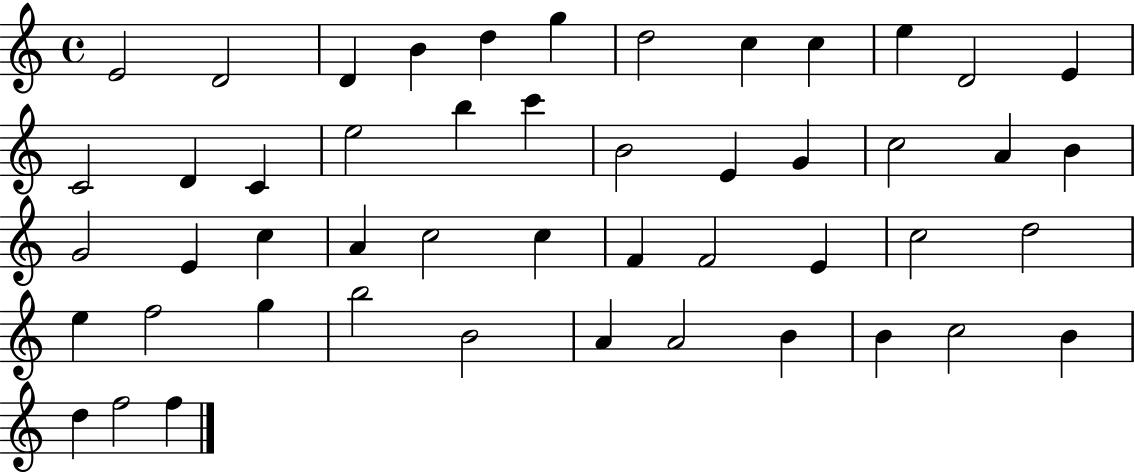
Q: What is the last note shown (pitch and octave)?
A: F5